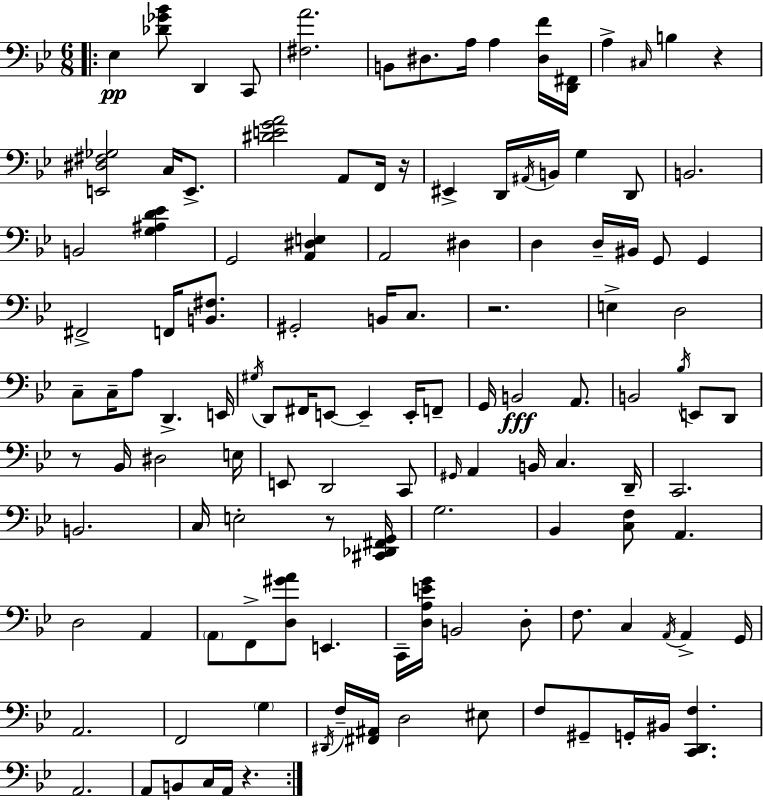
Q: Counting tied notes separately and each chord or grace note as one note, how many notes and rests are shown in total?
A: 124